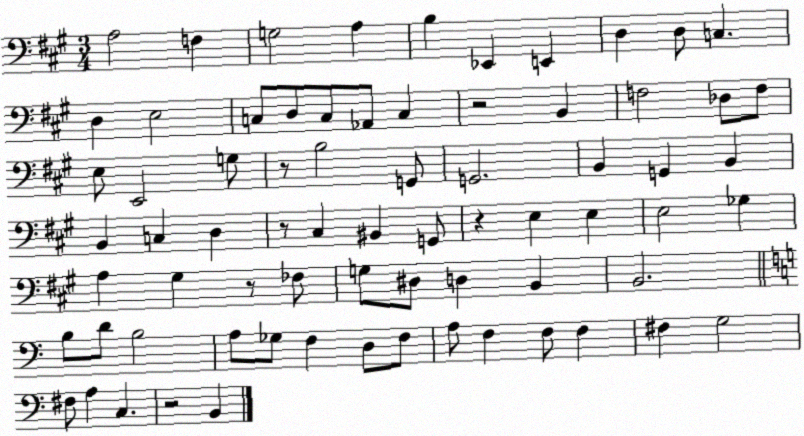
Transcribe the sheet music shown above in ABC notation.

X:1
T:
M:3/4
L:1/8
K:A clef=bass
A,4 =F,2 | =G,4 A,2 | B,2 _E,,2 =E,,2 | D,2 D, =C,3 |
D,2 E,4 | =C, D, =C, _A,, =C,2 | z4 B,,2 | =F,4 _D, =F, |
E, E,,4 =G, | z B,4 =G,, | =G,,6 | B,,2 =G,,2 B,,2 |
B,,2 =C,2 D,2 | z C,2 ^B,,2 =G,, | z2 E,2 E,2 | E,4 _G,2 |
A,2 G,2 z _F, | =G, ^D, =D,2 B,,2 | B,,6 ||
K:Am clef=bass
B, D B,4 | A, _G, F,2 D, F, | A, F,2 F, F,2 | ^F,2 G,4 |
^F, A,2 C,3 | z4 B,,2 |]